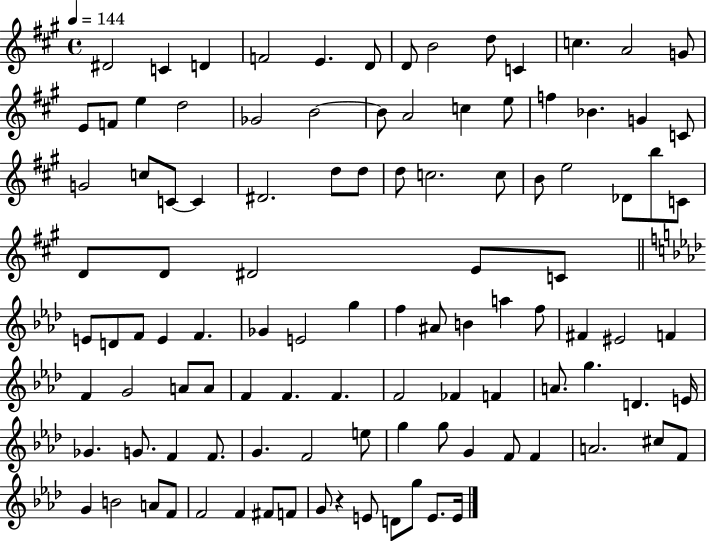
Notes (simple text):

D#4/h C4/q D4/q F4/h E4/q. D4/e D4/e B4/h D5/e C4/q C5/q. A4/h G4/e E4/e F4/e E5/q D5/h Gb4/h B4/h B4/e A4/h C5/q E5/e F5/q Bb4/q. G4/q C4/e G4/h C5/e C4/e C4/q D#4/h. D5/e D5/e D5/e C5/h. C5/e B4/e E5/h Db4/e B5/e C4/e D4/e D4/e D#4/h E4/e C4/e E4/e D4/e F4/e E4/q F4/q. Gb4/q E4/h G5/q F5/q A#4/e B4/q A5/q F5/e F#4/q E#4/h F4/q F4/q G4/h A4/e A4/e F4/q F4/q. F4/q. F4/h Fb4/q F4/q A4/e. G5/q. D4/q. E4/s Gb4/q. G4/e. F4/q F4/e. G4/q. F4/h E5/e G5/q G5/e G4/q F4/e F4/q A4/h. C#5/e F4/e G4/q B4/h A4/e F4/e F4/h F4/q F#4/e F4/e G4/e R/q E4/e D4/e G5/e E4/e. E4/s